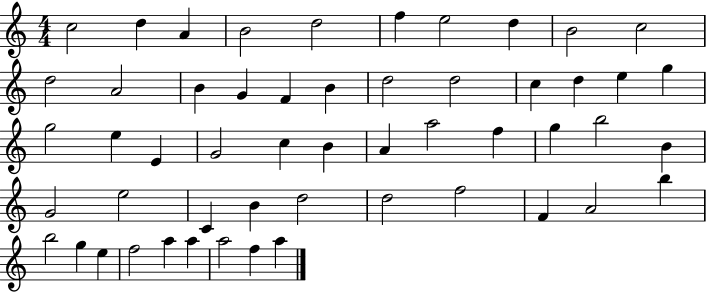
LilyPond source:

{
  \clef treble
  \numericTimeSignature
  \time 4/4
  \key c \major
  c''2 d''4 a'4 | b'2 d''2 | f''4 e''2 d''4 | b'2 c''2 | \break d''2 a'2 | b'4 g'4 f'4 b'4 | d''2 d''2 | c''4 d''4 e''4 g''4 | \break g''2 e''4 e'4 | g'2 c''4 b'4 | a'4 a''2 f''4 | g''4 b''2 b'4 | \break g'2 e''2 | c'4 b'4 d''2 | d''2 f''2 | f'4 a'2 b''4 | \break b''2 g''4 e''4 | f''2 a''4 a''4 | a''2 f''4 a''4 | \bar "|."
}